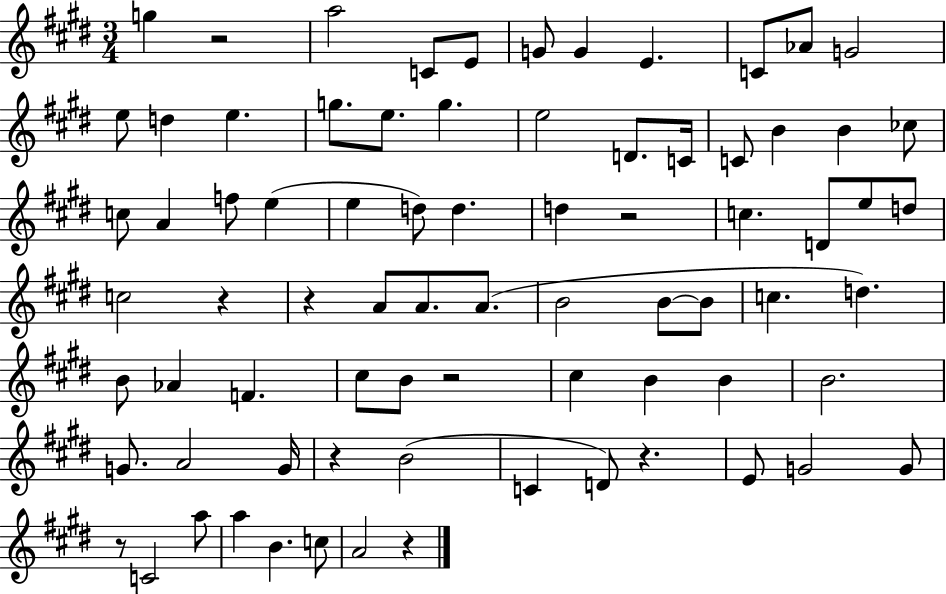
G5/q R/h A5/h C4/e E4/e G4/e G4/q E4/q. C4/e Ab4/e G4/h E5/e D5/q E5/q. G5/e. E5/e. G5/q. E5/h D4/e. C4/s C4/e B4/q B4/q Cb5/e C5/e A4/q F5/e E5/q E5/q D5/e D5/q. D5/q R/h C5/q. D4/e E5/e D5/e C5/h R/q R/q A4/e A4/e. A4/e. B4/h B4/e B4/e C5/q. D5/q. B4/e Ab4/q F4/q. C#5/e B4/e R/h C#5/q B4/q B4/q B4/h. G4/e. A4/h G4/s R/q B4/h C4/q D4/e R/q. E4/e G4/h G4/e R/e C4/h A5/e A5/q B4/q. C5/e A4/h R/q